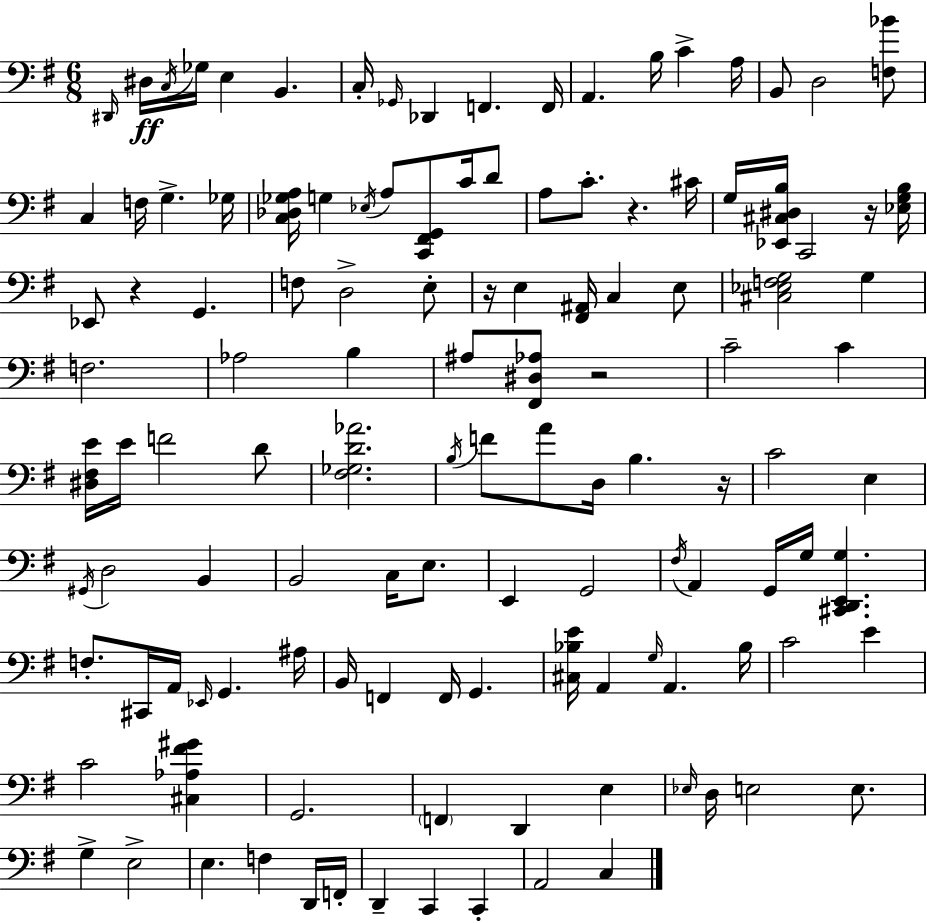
X:1
T:
M:6/8
L:1/8
K:G clef=bass
{^D,,/2} !ff!^D,/2 {/C,/2} _G,/2 E,2 B,,3 | .C,/2 {_G,,/2} _D,,2 =F,,3 =F,,/2 | A,,3 B,/2 !accent!C2 A,/2 | B,, D,4 [=F,_B] |
C,2 =F,/2 !accent!G,3 _G,/2 | [C,_D,_G,A,]/2 =G,2 {/_E,/2} A, [C,,F,,=G,,] C/2 =D | A, .C3/2 z3 ^C/2 | G,/2 [_E,,^C,^D,B,]/2 =C,,4 z/2 [_E,G,B,]/2 |
_E,, z2 G,,3 | =F, !accent!D,4 .E, | z/2 E,2 [F,,^A,,]/2 C,2 E, | [^C,_E,=F,G,]4 G,2 |
=F,6 | _A,4 B,2 | ^A, [F,,^D,_A,] z4 | !tenuto!C4 C2 |
[^D,F,E]/2 E/2 =F4 =D | [F,_G,D_A]6 | {/B,/2} =F A D,/2 B,3 z/2 | C4 E,2 |
{/^G,,/2} D,4 B,,2 | B,,4 C,/2 E,3/2 | E,,2 G,,4 | {/F,/2} A,,2 G,,/2 G,/2 [^C,,D,,E,,G,]3 |
.=F,3/2 ^C,,/2 A,,/2 {_E,,/2} G,,3 ^A,/2 | B,,/2 =F,,2 =F,,/2 G,,3 | [^C,_B,E]/2 A,,2 {G,/2} A,,3 _B,/2 | C4 E2 |
C4 [^C,_A,F^G]2 | G,,6 | =F,,2 D,,2 E,2 | {_E,/2} D,/2 =E,4 =E,3/2 |
!accent!G,2 !accent!E,4 | E,3 =F,2 D,,/2 .=F,,/2 | !tenuto!D,,2 C,,2 .C,,2 | A,,4 C,2 |]